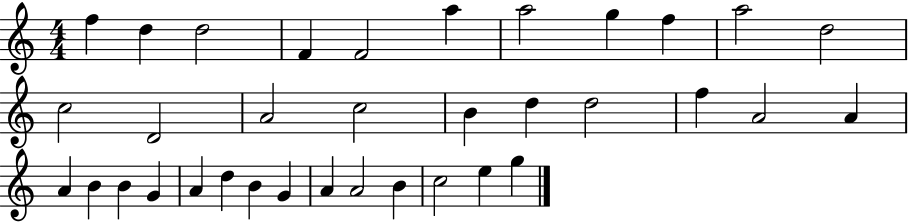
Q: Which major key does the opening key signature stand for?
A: C major